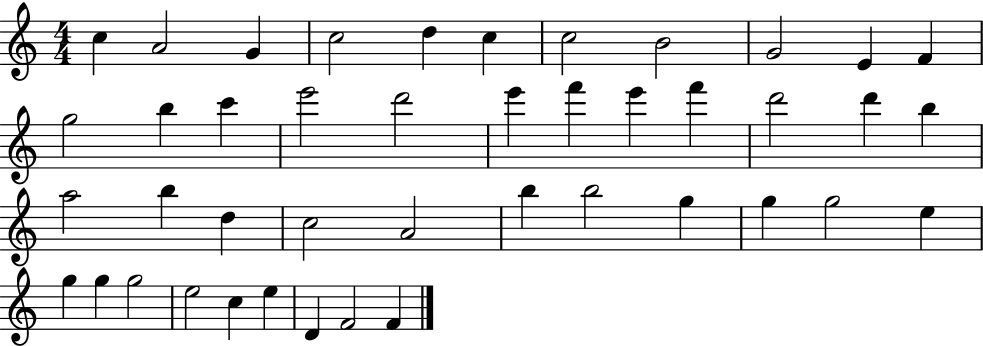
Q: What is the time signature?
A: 4/4